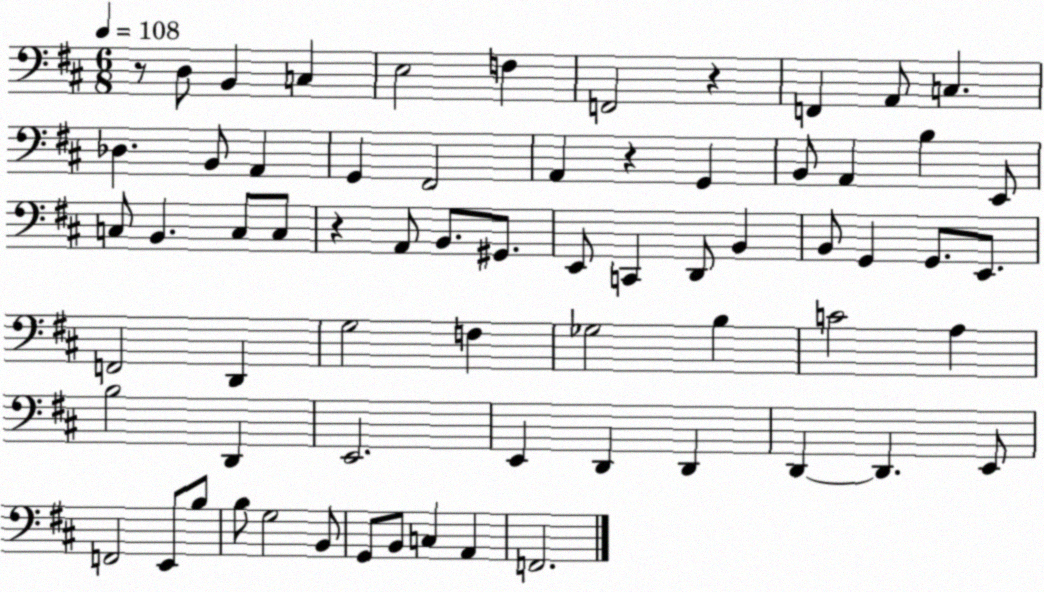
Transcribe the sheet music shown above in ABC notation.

X:1
T:
M:6/8
L:1/8
Q:1/4=108
K:D clef=bass
z D, B,,2 =C,2 | E,4 =F,2 | =F,,4 z2 | =F,,2 A,, =C,3 |
_D,3 B,, A,,2 | G,,2 F,,4 | A,,2 z2 G,,2 | B,, A,,2 B,2 E,, |
=C, B,,3 =C, =C, | z2 A,, B,,3/2 ^G,,3/2 | E,, =C,,2 D,, B,,2 | B,, G,,2 G,,3/2 E,,3/2 |
=F,,4 D,,2 | G,4 =F,2 | _G,4 B,2 | =C4 A,2 |
B,4 D,,2 | E,,6 | E,,2 D,,2 D,,2 | D,,2- D,,3 E,, |
=F,,4 E,, B, | B, G,4 B,, | G,, B,, =C,2 A,,2 | =F,,6 |]